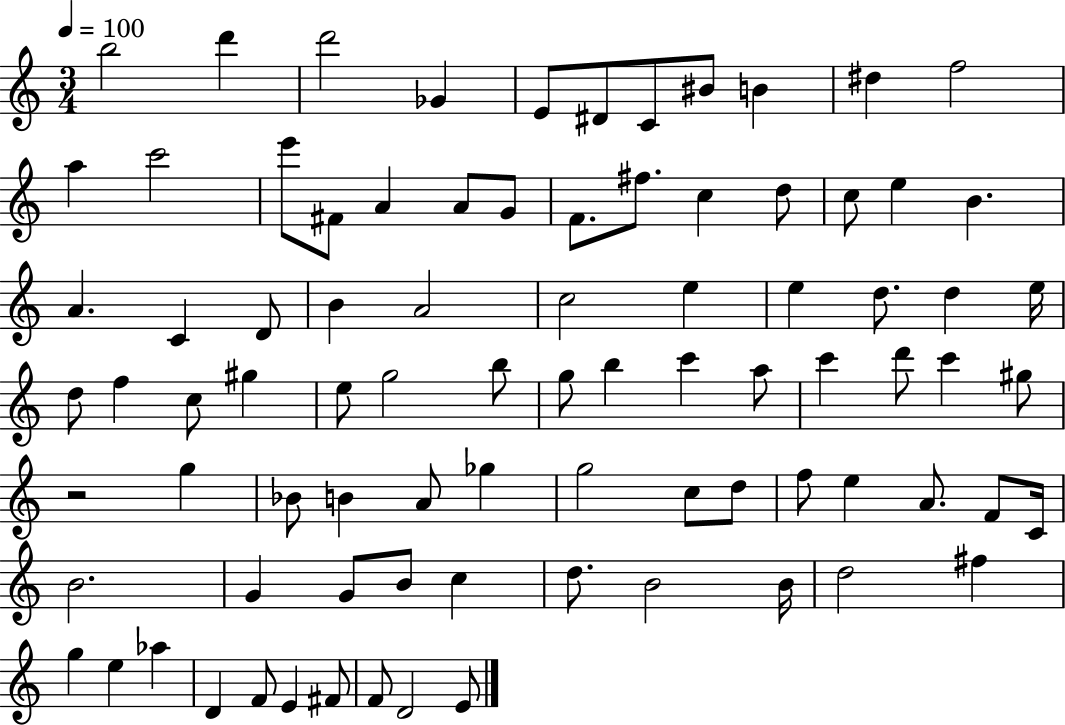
B5/h D6/q D6/h Gb4/q E4/e D#4/e C4/e B#4/e B4/q D#5/q F5/h A5/q C6/h E6/e F#4/e A4/q A4/e G4/e F4/e. F#5/e. C5/q D5/e C5/e E5/q B4/q. A4/q. C4/q D4/e B4/q A4/h C5/h E5/q E5/q D5/e. D5/q E5/s D5/e F5/q C5/e G#5/q E5/e G5/h B5/e G5/e B5/q C6/q A5/e C6/q D6/e C6/q G#5/e R/h G5/q Bb4/e B4/q A4/e Gb5/q G5/h C5/e D5/e F5/e E5/q A4/e. F4/e C4/s B4/h. G4/q G4/e B4/e C5/q D5/e. B4/h B4/s D5/h F#5/q G5/q E5/q Ab5/q D4/q F4/e E4/q F#4/e F4/e D4/h E4/e